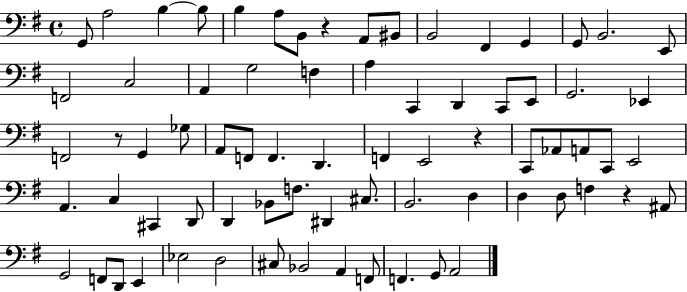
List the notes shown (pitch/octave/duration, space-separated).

G2/e A3/h B3/q B3/e B3/q A3/e B2/e R/q A2/e B#2/e B2/h F#2/q G2/q G2/e B2/h. E2/e F2/h C3/h A2/q G3/h F3/q A3/q C2/q D2/q C2/e E2/e G2/h. Eb2/q F2/h R/e G2/q Gb3/e A2/e F2/e F2/q. D2/q. F2/q E2/h R/q C2/e Ab2/e A2/e C2/e E2/h A2/q. C3/q C#2/q D2/e D2/q Bb2/e F3/e. D#2/q C#3/e. B2/h. D3/q D3/q D3/e F3/q R/q A#2/e G2/h F2/e D2/e E2/q Eb3/h D3/h C#3/e Bb2/h A2/q F2/e F2/q. G2/e A2/h